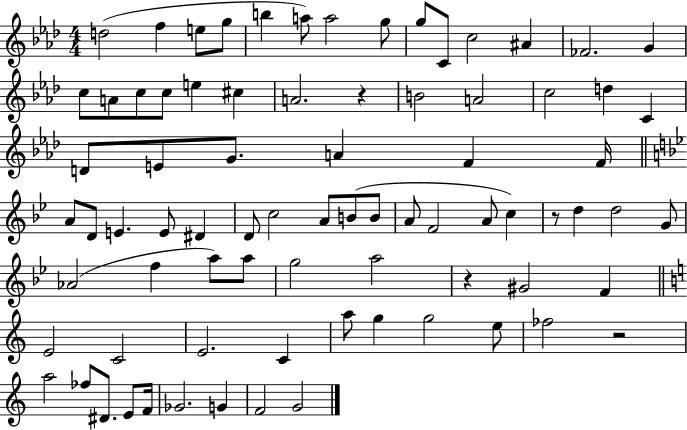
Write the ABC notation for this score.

X:1
T:
M:4/4
L:1/8
K:Ab
(=d4 f2 =e g | =b2 =a) =a4 g | g C c4 ^A2 | _F6 G2 |
c =A c c =e2 ^c2 | =A6 z2 | =B4 =A4 | c4 =d2 C2 |
=D =E G3/2 =A2 F2 F/2 ||
K:Bb
A D =E3 =E ^D2 | D c4 A (=B =B | A F4 A c2) | z d2 d4 G |
(_A4 f2 =a) =a | g4 a4 | z2 ^G4 F2 ||
K:Am
E4 C4 | E6 C2 | a g2 g4 e | _f4 z4 |
a4 _f ^D3/2 E =F/2 | _G6 =G2 | F4 G4 |]